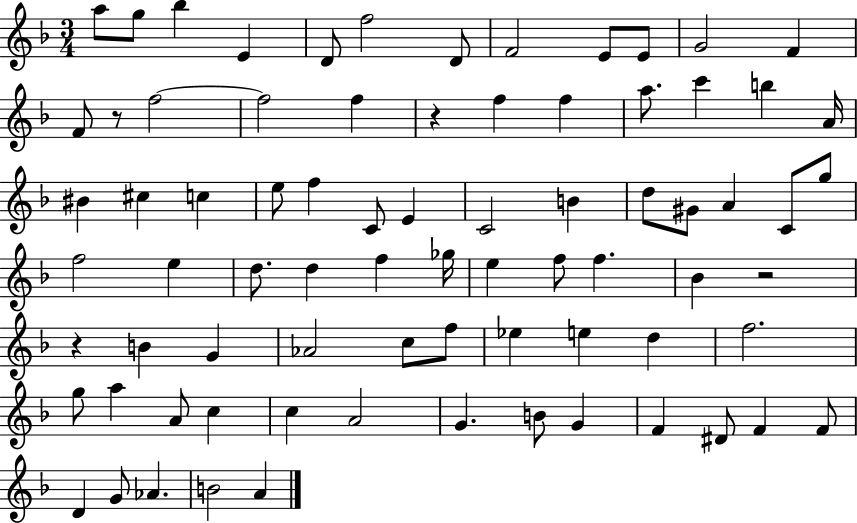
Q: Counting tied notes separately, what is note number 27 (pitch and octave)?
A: F5